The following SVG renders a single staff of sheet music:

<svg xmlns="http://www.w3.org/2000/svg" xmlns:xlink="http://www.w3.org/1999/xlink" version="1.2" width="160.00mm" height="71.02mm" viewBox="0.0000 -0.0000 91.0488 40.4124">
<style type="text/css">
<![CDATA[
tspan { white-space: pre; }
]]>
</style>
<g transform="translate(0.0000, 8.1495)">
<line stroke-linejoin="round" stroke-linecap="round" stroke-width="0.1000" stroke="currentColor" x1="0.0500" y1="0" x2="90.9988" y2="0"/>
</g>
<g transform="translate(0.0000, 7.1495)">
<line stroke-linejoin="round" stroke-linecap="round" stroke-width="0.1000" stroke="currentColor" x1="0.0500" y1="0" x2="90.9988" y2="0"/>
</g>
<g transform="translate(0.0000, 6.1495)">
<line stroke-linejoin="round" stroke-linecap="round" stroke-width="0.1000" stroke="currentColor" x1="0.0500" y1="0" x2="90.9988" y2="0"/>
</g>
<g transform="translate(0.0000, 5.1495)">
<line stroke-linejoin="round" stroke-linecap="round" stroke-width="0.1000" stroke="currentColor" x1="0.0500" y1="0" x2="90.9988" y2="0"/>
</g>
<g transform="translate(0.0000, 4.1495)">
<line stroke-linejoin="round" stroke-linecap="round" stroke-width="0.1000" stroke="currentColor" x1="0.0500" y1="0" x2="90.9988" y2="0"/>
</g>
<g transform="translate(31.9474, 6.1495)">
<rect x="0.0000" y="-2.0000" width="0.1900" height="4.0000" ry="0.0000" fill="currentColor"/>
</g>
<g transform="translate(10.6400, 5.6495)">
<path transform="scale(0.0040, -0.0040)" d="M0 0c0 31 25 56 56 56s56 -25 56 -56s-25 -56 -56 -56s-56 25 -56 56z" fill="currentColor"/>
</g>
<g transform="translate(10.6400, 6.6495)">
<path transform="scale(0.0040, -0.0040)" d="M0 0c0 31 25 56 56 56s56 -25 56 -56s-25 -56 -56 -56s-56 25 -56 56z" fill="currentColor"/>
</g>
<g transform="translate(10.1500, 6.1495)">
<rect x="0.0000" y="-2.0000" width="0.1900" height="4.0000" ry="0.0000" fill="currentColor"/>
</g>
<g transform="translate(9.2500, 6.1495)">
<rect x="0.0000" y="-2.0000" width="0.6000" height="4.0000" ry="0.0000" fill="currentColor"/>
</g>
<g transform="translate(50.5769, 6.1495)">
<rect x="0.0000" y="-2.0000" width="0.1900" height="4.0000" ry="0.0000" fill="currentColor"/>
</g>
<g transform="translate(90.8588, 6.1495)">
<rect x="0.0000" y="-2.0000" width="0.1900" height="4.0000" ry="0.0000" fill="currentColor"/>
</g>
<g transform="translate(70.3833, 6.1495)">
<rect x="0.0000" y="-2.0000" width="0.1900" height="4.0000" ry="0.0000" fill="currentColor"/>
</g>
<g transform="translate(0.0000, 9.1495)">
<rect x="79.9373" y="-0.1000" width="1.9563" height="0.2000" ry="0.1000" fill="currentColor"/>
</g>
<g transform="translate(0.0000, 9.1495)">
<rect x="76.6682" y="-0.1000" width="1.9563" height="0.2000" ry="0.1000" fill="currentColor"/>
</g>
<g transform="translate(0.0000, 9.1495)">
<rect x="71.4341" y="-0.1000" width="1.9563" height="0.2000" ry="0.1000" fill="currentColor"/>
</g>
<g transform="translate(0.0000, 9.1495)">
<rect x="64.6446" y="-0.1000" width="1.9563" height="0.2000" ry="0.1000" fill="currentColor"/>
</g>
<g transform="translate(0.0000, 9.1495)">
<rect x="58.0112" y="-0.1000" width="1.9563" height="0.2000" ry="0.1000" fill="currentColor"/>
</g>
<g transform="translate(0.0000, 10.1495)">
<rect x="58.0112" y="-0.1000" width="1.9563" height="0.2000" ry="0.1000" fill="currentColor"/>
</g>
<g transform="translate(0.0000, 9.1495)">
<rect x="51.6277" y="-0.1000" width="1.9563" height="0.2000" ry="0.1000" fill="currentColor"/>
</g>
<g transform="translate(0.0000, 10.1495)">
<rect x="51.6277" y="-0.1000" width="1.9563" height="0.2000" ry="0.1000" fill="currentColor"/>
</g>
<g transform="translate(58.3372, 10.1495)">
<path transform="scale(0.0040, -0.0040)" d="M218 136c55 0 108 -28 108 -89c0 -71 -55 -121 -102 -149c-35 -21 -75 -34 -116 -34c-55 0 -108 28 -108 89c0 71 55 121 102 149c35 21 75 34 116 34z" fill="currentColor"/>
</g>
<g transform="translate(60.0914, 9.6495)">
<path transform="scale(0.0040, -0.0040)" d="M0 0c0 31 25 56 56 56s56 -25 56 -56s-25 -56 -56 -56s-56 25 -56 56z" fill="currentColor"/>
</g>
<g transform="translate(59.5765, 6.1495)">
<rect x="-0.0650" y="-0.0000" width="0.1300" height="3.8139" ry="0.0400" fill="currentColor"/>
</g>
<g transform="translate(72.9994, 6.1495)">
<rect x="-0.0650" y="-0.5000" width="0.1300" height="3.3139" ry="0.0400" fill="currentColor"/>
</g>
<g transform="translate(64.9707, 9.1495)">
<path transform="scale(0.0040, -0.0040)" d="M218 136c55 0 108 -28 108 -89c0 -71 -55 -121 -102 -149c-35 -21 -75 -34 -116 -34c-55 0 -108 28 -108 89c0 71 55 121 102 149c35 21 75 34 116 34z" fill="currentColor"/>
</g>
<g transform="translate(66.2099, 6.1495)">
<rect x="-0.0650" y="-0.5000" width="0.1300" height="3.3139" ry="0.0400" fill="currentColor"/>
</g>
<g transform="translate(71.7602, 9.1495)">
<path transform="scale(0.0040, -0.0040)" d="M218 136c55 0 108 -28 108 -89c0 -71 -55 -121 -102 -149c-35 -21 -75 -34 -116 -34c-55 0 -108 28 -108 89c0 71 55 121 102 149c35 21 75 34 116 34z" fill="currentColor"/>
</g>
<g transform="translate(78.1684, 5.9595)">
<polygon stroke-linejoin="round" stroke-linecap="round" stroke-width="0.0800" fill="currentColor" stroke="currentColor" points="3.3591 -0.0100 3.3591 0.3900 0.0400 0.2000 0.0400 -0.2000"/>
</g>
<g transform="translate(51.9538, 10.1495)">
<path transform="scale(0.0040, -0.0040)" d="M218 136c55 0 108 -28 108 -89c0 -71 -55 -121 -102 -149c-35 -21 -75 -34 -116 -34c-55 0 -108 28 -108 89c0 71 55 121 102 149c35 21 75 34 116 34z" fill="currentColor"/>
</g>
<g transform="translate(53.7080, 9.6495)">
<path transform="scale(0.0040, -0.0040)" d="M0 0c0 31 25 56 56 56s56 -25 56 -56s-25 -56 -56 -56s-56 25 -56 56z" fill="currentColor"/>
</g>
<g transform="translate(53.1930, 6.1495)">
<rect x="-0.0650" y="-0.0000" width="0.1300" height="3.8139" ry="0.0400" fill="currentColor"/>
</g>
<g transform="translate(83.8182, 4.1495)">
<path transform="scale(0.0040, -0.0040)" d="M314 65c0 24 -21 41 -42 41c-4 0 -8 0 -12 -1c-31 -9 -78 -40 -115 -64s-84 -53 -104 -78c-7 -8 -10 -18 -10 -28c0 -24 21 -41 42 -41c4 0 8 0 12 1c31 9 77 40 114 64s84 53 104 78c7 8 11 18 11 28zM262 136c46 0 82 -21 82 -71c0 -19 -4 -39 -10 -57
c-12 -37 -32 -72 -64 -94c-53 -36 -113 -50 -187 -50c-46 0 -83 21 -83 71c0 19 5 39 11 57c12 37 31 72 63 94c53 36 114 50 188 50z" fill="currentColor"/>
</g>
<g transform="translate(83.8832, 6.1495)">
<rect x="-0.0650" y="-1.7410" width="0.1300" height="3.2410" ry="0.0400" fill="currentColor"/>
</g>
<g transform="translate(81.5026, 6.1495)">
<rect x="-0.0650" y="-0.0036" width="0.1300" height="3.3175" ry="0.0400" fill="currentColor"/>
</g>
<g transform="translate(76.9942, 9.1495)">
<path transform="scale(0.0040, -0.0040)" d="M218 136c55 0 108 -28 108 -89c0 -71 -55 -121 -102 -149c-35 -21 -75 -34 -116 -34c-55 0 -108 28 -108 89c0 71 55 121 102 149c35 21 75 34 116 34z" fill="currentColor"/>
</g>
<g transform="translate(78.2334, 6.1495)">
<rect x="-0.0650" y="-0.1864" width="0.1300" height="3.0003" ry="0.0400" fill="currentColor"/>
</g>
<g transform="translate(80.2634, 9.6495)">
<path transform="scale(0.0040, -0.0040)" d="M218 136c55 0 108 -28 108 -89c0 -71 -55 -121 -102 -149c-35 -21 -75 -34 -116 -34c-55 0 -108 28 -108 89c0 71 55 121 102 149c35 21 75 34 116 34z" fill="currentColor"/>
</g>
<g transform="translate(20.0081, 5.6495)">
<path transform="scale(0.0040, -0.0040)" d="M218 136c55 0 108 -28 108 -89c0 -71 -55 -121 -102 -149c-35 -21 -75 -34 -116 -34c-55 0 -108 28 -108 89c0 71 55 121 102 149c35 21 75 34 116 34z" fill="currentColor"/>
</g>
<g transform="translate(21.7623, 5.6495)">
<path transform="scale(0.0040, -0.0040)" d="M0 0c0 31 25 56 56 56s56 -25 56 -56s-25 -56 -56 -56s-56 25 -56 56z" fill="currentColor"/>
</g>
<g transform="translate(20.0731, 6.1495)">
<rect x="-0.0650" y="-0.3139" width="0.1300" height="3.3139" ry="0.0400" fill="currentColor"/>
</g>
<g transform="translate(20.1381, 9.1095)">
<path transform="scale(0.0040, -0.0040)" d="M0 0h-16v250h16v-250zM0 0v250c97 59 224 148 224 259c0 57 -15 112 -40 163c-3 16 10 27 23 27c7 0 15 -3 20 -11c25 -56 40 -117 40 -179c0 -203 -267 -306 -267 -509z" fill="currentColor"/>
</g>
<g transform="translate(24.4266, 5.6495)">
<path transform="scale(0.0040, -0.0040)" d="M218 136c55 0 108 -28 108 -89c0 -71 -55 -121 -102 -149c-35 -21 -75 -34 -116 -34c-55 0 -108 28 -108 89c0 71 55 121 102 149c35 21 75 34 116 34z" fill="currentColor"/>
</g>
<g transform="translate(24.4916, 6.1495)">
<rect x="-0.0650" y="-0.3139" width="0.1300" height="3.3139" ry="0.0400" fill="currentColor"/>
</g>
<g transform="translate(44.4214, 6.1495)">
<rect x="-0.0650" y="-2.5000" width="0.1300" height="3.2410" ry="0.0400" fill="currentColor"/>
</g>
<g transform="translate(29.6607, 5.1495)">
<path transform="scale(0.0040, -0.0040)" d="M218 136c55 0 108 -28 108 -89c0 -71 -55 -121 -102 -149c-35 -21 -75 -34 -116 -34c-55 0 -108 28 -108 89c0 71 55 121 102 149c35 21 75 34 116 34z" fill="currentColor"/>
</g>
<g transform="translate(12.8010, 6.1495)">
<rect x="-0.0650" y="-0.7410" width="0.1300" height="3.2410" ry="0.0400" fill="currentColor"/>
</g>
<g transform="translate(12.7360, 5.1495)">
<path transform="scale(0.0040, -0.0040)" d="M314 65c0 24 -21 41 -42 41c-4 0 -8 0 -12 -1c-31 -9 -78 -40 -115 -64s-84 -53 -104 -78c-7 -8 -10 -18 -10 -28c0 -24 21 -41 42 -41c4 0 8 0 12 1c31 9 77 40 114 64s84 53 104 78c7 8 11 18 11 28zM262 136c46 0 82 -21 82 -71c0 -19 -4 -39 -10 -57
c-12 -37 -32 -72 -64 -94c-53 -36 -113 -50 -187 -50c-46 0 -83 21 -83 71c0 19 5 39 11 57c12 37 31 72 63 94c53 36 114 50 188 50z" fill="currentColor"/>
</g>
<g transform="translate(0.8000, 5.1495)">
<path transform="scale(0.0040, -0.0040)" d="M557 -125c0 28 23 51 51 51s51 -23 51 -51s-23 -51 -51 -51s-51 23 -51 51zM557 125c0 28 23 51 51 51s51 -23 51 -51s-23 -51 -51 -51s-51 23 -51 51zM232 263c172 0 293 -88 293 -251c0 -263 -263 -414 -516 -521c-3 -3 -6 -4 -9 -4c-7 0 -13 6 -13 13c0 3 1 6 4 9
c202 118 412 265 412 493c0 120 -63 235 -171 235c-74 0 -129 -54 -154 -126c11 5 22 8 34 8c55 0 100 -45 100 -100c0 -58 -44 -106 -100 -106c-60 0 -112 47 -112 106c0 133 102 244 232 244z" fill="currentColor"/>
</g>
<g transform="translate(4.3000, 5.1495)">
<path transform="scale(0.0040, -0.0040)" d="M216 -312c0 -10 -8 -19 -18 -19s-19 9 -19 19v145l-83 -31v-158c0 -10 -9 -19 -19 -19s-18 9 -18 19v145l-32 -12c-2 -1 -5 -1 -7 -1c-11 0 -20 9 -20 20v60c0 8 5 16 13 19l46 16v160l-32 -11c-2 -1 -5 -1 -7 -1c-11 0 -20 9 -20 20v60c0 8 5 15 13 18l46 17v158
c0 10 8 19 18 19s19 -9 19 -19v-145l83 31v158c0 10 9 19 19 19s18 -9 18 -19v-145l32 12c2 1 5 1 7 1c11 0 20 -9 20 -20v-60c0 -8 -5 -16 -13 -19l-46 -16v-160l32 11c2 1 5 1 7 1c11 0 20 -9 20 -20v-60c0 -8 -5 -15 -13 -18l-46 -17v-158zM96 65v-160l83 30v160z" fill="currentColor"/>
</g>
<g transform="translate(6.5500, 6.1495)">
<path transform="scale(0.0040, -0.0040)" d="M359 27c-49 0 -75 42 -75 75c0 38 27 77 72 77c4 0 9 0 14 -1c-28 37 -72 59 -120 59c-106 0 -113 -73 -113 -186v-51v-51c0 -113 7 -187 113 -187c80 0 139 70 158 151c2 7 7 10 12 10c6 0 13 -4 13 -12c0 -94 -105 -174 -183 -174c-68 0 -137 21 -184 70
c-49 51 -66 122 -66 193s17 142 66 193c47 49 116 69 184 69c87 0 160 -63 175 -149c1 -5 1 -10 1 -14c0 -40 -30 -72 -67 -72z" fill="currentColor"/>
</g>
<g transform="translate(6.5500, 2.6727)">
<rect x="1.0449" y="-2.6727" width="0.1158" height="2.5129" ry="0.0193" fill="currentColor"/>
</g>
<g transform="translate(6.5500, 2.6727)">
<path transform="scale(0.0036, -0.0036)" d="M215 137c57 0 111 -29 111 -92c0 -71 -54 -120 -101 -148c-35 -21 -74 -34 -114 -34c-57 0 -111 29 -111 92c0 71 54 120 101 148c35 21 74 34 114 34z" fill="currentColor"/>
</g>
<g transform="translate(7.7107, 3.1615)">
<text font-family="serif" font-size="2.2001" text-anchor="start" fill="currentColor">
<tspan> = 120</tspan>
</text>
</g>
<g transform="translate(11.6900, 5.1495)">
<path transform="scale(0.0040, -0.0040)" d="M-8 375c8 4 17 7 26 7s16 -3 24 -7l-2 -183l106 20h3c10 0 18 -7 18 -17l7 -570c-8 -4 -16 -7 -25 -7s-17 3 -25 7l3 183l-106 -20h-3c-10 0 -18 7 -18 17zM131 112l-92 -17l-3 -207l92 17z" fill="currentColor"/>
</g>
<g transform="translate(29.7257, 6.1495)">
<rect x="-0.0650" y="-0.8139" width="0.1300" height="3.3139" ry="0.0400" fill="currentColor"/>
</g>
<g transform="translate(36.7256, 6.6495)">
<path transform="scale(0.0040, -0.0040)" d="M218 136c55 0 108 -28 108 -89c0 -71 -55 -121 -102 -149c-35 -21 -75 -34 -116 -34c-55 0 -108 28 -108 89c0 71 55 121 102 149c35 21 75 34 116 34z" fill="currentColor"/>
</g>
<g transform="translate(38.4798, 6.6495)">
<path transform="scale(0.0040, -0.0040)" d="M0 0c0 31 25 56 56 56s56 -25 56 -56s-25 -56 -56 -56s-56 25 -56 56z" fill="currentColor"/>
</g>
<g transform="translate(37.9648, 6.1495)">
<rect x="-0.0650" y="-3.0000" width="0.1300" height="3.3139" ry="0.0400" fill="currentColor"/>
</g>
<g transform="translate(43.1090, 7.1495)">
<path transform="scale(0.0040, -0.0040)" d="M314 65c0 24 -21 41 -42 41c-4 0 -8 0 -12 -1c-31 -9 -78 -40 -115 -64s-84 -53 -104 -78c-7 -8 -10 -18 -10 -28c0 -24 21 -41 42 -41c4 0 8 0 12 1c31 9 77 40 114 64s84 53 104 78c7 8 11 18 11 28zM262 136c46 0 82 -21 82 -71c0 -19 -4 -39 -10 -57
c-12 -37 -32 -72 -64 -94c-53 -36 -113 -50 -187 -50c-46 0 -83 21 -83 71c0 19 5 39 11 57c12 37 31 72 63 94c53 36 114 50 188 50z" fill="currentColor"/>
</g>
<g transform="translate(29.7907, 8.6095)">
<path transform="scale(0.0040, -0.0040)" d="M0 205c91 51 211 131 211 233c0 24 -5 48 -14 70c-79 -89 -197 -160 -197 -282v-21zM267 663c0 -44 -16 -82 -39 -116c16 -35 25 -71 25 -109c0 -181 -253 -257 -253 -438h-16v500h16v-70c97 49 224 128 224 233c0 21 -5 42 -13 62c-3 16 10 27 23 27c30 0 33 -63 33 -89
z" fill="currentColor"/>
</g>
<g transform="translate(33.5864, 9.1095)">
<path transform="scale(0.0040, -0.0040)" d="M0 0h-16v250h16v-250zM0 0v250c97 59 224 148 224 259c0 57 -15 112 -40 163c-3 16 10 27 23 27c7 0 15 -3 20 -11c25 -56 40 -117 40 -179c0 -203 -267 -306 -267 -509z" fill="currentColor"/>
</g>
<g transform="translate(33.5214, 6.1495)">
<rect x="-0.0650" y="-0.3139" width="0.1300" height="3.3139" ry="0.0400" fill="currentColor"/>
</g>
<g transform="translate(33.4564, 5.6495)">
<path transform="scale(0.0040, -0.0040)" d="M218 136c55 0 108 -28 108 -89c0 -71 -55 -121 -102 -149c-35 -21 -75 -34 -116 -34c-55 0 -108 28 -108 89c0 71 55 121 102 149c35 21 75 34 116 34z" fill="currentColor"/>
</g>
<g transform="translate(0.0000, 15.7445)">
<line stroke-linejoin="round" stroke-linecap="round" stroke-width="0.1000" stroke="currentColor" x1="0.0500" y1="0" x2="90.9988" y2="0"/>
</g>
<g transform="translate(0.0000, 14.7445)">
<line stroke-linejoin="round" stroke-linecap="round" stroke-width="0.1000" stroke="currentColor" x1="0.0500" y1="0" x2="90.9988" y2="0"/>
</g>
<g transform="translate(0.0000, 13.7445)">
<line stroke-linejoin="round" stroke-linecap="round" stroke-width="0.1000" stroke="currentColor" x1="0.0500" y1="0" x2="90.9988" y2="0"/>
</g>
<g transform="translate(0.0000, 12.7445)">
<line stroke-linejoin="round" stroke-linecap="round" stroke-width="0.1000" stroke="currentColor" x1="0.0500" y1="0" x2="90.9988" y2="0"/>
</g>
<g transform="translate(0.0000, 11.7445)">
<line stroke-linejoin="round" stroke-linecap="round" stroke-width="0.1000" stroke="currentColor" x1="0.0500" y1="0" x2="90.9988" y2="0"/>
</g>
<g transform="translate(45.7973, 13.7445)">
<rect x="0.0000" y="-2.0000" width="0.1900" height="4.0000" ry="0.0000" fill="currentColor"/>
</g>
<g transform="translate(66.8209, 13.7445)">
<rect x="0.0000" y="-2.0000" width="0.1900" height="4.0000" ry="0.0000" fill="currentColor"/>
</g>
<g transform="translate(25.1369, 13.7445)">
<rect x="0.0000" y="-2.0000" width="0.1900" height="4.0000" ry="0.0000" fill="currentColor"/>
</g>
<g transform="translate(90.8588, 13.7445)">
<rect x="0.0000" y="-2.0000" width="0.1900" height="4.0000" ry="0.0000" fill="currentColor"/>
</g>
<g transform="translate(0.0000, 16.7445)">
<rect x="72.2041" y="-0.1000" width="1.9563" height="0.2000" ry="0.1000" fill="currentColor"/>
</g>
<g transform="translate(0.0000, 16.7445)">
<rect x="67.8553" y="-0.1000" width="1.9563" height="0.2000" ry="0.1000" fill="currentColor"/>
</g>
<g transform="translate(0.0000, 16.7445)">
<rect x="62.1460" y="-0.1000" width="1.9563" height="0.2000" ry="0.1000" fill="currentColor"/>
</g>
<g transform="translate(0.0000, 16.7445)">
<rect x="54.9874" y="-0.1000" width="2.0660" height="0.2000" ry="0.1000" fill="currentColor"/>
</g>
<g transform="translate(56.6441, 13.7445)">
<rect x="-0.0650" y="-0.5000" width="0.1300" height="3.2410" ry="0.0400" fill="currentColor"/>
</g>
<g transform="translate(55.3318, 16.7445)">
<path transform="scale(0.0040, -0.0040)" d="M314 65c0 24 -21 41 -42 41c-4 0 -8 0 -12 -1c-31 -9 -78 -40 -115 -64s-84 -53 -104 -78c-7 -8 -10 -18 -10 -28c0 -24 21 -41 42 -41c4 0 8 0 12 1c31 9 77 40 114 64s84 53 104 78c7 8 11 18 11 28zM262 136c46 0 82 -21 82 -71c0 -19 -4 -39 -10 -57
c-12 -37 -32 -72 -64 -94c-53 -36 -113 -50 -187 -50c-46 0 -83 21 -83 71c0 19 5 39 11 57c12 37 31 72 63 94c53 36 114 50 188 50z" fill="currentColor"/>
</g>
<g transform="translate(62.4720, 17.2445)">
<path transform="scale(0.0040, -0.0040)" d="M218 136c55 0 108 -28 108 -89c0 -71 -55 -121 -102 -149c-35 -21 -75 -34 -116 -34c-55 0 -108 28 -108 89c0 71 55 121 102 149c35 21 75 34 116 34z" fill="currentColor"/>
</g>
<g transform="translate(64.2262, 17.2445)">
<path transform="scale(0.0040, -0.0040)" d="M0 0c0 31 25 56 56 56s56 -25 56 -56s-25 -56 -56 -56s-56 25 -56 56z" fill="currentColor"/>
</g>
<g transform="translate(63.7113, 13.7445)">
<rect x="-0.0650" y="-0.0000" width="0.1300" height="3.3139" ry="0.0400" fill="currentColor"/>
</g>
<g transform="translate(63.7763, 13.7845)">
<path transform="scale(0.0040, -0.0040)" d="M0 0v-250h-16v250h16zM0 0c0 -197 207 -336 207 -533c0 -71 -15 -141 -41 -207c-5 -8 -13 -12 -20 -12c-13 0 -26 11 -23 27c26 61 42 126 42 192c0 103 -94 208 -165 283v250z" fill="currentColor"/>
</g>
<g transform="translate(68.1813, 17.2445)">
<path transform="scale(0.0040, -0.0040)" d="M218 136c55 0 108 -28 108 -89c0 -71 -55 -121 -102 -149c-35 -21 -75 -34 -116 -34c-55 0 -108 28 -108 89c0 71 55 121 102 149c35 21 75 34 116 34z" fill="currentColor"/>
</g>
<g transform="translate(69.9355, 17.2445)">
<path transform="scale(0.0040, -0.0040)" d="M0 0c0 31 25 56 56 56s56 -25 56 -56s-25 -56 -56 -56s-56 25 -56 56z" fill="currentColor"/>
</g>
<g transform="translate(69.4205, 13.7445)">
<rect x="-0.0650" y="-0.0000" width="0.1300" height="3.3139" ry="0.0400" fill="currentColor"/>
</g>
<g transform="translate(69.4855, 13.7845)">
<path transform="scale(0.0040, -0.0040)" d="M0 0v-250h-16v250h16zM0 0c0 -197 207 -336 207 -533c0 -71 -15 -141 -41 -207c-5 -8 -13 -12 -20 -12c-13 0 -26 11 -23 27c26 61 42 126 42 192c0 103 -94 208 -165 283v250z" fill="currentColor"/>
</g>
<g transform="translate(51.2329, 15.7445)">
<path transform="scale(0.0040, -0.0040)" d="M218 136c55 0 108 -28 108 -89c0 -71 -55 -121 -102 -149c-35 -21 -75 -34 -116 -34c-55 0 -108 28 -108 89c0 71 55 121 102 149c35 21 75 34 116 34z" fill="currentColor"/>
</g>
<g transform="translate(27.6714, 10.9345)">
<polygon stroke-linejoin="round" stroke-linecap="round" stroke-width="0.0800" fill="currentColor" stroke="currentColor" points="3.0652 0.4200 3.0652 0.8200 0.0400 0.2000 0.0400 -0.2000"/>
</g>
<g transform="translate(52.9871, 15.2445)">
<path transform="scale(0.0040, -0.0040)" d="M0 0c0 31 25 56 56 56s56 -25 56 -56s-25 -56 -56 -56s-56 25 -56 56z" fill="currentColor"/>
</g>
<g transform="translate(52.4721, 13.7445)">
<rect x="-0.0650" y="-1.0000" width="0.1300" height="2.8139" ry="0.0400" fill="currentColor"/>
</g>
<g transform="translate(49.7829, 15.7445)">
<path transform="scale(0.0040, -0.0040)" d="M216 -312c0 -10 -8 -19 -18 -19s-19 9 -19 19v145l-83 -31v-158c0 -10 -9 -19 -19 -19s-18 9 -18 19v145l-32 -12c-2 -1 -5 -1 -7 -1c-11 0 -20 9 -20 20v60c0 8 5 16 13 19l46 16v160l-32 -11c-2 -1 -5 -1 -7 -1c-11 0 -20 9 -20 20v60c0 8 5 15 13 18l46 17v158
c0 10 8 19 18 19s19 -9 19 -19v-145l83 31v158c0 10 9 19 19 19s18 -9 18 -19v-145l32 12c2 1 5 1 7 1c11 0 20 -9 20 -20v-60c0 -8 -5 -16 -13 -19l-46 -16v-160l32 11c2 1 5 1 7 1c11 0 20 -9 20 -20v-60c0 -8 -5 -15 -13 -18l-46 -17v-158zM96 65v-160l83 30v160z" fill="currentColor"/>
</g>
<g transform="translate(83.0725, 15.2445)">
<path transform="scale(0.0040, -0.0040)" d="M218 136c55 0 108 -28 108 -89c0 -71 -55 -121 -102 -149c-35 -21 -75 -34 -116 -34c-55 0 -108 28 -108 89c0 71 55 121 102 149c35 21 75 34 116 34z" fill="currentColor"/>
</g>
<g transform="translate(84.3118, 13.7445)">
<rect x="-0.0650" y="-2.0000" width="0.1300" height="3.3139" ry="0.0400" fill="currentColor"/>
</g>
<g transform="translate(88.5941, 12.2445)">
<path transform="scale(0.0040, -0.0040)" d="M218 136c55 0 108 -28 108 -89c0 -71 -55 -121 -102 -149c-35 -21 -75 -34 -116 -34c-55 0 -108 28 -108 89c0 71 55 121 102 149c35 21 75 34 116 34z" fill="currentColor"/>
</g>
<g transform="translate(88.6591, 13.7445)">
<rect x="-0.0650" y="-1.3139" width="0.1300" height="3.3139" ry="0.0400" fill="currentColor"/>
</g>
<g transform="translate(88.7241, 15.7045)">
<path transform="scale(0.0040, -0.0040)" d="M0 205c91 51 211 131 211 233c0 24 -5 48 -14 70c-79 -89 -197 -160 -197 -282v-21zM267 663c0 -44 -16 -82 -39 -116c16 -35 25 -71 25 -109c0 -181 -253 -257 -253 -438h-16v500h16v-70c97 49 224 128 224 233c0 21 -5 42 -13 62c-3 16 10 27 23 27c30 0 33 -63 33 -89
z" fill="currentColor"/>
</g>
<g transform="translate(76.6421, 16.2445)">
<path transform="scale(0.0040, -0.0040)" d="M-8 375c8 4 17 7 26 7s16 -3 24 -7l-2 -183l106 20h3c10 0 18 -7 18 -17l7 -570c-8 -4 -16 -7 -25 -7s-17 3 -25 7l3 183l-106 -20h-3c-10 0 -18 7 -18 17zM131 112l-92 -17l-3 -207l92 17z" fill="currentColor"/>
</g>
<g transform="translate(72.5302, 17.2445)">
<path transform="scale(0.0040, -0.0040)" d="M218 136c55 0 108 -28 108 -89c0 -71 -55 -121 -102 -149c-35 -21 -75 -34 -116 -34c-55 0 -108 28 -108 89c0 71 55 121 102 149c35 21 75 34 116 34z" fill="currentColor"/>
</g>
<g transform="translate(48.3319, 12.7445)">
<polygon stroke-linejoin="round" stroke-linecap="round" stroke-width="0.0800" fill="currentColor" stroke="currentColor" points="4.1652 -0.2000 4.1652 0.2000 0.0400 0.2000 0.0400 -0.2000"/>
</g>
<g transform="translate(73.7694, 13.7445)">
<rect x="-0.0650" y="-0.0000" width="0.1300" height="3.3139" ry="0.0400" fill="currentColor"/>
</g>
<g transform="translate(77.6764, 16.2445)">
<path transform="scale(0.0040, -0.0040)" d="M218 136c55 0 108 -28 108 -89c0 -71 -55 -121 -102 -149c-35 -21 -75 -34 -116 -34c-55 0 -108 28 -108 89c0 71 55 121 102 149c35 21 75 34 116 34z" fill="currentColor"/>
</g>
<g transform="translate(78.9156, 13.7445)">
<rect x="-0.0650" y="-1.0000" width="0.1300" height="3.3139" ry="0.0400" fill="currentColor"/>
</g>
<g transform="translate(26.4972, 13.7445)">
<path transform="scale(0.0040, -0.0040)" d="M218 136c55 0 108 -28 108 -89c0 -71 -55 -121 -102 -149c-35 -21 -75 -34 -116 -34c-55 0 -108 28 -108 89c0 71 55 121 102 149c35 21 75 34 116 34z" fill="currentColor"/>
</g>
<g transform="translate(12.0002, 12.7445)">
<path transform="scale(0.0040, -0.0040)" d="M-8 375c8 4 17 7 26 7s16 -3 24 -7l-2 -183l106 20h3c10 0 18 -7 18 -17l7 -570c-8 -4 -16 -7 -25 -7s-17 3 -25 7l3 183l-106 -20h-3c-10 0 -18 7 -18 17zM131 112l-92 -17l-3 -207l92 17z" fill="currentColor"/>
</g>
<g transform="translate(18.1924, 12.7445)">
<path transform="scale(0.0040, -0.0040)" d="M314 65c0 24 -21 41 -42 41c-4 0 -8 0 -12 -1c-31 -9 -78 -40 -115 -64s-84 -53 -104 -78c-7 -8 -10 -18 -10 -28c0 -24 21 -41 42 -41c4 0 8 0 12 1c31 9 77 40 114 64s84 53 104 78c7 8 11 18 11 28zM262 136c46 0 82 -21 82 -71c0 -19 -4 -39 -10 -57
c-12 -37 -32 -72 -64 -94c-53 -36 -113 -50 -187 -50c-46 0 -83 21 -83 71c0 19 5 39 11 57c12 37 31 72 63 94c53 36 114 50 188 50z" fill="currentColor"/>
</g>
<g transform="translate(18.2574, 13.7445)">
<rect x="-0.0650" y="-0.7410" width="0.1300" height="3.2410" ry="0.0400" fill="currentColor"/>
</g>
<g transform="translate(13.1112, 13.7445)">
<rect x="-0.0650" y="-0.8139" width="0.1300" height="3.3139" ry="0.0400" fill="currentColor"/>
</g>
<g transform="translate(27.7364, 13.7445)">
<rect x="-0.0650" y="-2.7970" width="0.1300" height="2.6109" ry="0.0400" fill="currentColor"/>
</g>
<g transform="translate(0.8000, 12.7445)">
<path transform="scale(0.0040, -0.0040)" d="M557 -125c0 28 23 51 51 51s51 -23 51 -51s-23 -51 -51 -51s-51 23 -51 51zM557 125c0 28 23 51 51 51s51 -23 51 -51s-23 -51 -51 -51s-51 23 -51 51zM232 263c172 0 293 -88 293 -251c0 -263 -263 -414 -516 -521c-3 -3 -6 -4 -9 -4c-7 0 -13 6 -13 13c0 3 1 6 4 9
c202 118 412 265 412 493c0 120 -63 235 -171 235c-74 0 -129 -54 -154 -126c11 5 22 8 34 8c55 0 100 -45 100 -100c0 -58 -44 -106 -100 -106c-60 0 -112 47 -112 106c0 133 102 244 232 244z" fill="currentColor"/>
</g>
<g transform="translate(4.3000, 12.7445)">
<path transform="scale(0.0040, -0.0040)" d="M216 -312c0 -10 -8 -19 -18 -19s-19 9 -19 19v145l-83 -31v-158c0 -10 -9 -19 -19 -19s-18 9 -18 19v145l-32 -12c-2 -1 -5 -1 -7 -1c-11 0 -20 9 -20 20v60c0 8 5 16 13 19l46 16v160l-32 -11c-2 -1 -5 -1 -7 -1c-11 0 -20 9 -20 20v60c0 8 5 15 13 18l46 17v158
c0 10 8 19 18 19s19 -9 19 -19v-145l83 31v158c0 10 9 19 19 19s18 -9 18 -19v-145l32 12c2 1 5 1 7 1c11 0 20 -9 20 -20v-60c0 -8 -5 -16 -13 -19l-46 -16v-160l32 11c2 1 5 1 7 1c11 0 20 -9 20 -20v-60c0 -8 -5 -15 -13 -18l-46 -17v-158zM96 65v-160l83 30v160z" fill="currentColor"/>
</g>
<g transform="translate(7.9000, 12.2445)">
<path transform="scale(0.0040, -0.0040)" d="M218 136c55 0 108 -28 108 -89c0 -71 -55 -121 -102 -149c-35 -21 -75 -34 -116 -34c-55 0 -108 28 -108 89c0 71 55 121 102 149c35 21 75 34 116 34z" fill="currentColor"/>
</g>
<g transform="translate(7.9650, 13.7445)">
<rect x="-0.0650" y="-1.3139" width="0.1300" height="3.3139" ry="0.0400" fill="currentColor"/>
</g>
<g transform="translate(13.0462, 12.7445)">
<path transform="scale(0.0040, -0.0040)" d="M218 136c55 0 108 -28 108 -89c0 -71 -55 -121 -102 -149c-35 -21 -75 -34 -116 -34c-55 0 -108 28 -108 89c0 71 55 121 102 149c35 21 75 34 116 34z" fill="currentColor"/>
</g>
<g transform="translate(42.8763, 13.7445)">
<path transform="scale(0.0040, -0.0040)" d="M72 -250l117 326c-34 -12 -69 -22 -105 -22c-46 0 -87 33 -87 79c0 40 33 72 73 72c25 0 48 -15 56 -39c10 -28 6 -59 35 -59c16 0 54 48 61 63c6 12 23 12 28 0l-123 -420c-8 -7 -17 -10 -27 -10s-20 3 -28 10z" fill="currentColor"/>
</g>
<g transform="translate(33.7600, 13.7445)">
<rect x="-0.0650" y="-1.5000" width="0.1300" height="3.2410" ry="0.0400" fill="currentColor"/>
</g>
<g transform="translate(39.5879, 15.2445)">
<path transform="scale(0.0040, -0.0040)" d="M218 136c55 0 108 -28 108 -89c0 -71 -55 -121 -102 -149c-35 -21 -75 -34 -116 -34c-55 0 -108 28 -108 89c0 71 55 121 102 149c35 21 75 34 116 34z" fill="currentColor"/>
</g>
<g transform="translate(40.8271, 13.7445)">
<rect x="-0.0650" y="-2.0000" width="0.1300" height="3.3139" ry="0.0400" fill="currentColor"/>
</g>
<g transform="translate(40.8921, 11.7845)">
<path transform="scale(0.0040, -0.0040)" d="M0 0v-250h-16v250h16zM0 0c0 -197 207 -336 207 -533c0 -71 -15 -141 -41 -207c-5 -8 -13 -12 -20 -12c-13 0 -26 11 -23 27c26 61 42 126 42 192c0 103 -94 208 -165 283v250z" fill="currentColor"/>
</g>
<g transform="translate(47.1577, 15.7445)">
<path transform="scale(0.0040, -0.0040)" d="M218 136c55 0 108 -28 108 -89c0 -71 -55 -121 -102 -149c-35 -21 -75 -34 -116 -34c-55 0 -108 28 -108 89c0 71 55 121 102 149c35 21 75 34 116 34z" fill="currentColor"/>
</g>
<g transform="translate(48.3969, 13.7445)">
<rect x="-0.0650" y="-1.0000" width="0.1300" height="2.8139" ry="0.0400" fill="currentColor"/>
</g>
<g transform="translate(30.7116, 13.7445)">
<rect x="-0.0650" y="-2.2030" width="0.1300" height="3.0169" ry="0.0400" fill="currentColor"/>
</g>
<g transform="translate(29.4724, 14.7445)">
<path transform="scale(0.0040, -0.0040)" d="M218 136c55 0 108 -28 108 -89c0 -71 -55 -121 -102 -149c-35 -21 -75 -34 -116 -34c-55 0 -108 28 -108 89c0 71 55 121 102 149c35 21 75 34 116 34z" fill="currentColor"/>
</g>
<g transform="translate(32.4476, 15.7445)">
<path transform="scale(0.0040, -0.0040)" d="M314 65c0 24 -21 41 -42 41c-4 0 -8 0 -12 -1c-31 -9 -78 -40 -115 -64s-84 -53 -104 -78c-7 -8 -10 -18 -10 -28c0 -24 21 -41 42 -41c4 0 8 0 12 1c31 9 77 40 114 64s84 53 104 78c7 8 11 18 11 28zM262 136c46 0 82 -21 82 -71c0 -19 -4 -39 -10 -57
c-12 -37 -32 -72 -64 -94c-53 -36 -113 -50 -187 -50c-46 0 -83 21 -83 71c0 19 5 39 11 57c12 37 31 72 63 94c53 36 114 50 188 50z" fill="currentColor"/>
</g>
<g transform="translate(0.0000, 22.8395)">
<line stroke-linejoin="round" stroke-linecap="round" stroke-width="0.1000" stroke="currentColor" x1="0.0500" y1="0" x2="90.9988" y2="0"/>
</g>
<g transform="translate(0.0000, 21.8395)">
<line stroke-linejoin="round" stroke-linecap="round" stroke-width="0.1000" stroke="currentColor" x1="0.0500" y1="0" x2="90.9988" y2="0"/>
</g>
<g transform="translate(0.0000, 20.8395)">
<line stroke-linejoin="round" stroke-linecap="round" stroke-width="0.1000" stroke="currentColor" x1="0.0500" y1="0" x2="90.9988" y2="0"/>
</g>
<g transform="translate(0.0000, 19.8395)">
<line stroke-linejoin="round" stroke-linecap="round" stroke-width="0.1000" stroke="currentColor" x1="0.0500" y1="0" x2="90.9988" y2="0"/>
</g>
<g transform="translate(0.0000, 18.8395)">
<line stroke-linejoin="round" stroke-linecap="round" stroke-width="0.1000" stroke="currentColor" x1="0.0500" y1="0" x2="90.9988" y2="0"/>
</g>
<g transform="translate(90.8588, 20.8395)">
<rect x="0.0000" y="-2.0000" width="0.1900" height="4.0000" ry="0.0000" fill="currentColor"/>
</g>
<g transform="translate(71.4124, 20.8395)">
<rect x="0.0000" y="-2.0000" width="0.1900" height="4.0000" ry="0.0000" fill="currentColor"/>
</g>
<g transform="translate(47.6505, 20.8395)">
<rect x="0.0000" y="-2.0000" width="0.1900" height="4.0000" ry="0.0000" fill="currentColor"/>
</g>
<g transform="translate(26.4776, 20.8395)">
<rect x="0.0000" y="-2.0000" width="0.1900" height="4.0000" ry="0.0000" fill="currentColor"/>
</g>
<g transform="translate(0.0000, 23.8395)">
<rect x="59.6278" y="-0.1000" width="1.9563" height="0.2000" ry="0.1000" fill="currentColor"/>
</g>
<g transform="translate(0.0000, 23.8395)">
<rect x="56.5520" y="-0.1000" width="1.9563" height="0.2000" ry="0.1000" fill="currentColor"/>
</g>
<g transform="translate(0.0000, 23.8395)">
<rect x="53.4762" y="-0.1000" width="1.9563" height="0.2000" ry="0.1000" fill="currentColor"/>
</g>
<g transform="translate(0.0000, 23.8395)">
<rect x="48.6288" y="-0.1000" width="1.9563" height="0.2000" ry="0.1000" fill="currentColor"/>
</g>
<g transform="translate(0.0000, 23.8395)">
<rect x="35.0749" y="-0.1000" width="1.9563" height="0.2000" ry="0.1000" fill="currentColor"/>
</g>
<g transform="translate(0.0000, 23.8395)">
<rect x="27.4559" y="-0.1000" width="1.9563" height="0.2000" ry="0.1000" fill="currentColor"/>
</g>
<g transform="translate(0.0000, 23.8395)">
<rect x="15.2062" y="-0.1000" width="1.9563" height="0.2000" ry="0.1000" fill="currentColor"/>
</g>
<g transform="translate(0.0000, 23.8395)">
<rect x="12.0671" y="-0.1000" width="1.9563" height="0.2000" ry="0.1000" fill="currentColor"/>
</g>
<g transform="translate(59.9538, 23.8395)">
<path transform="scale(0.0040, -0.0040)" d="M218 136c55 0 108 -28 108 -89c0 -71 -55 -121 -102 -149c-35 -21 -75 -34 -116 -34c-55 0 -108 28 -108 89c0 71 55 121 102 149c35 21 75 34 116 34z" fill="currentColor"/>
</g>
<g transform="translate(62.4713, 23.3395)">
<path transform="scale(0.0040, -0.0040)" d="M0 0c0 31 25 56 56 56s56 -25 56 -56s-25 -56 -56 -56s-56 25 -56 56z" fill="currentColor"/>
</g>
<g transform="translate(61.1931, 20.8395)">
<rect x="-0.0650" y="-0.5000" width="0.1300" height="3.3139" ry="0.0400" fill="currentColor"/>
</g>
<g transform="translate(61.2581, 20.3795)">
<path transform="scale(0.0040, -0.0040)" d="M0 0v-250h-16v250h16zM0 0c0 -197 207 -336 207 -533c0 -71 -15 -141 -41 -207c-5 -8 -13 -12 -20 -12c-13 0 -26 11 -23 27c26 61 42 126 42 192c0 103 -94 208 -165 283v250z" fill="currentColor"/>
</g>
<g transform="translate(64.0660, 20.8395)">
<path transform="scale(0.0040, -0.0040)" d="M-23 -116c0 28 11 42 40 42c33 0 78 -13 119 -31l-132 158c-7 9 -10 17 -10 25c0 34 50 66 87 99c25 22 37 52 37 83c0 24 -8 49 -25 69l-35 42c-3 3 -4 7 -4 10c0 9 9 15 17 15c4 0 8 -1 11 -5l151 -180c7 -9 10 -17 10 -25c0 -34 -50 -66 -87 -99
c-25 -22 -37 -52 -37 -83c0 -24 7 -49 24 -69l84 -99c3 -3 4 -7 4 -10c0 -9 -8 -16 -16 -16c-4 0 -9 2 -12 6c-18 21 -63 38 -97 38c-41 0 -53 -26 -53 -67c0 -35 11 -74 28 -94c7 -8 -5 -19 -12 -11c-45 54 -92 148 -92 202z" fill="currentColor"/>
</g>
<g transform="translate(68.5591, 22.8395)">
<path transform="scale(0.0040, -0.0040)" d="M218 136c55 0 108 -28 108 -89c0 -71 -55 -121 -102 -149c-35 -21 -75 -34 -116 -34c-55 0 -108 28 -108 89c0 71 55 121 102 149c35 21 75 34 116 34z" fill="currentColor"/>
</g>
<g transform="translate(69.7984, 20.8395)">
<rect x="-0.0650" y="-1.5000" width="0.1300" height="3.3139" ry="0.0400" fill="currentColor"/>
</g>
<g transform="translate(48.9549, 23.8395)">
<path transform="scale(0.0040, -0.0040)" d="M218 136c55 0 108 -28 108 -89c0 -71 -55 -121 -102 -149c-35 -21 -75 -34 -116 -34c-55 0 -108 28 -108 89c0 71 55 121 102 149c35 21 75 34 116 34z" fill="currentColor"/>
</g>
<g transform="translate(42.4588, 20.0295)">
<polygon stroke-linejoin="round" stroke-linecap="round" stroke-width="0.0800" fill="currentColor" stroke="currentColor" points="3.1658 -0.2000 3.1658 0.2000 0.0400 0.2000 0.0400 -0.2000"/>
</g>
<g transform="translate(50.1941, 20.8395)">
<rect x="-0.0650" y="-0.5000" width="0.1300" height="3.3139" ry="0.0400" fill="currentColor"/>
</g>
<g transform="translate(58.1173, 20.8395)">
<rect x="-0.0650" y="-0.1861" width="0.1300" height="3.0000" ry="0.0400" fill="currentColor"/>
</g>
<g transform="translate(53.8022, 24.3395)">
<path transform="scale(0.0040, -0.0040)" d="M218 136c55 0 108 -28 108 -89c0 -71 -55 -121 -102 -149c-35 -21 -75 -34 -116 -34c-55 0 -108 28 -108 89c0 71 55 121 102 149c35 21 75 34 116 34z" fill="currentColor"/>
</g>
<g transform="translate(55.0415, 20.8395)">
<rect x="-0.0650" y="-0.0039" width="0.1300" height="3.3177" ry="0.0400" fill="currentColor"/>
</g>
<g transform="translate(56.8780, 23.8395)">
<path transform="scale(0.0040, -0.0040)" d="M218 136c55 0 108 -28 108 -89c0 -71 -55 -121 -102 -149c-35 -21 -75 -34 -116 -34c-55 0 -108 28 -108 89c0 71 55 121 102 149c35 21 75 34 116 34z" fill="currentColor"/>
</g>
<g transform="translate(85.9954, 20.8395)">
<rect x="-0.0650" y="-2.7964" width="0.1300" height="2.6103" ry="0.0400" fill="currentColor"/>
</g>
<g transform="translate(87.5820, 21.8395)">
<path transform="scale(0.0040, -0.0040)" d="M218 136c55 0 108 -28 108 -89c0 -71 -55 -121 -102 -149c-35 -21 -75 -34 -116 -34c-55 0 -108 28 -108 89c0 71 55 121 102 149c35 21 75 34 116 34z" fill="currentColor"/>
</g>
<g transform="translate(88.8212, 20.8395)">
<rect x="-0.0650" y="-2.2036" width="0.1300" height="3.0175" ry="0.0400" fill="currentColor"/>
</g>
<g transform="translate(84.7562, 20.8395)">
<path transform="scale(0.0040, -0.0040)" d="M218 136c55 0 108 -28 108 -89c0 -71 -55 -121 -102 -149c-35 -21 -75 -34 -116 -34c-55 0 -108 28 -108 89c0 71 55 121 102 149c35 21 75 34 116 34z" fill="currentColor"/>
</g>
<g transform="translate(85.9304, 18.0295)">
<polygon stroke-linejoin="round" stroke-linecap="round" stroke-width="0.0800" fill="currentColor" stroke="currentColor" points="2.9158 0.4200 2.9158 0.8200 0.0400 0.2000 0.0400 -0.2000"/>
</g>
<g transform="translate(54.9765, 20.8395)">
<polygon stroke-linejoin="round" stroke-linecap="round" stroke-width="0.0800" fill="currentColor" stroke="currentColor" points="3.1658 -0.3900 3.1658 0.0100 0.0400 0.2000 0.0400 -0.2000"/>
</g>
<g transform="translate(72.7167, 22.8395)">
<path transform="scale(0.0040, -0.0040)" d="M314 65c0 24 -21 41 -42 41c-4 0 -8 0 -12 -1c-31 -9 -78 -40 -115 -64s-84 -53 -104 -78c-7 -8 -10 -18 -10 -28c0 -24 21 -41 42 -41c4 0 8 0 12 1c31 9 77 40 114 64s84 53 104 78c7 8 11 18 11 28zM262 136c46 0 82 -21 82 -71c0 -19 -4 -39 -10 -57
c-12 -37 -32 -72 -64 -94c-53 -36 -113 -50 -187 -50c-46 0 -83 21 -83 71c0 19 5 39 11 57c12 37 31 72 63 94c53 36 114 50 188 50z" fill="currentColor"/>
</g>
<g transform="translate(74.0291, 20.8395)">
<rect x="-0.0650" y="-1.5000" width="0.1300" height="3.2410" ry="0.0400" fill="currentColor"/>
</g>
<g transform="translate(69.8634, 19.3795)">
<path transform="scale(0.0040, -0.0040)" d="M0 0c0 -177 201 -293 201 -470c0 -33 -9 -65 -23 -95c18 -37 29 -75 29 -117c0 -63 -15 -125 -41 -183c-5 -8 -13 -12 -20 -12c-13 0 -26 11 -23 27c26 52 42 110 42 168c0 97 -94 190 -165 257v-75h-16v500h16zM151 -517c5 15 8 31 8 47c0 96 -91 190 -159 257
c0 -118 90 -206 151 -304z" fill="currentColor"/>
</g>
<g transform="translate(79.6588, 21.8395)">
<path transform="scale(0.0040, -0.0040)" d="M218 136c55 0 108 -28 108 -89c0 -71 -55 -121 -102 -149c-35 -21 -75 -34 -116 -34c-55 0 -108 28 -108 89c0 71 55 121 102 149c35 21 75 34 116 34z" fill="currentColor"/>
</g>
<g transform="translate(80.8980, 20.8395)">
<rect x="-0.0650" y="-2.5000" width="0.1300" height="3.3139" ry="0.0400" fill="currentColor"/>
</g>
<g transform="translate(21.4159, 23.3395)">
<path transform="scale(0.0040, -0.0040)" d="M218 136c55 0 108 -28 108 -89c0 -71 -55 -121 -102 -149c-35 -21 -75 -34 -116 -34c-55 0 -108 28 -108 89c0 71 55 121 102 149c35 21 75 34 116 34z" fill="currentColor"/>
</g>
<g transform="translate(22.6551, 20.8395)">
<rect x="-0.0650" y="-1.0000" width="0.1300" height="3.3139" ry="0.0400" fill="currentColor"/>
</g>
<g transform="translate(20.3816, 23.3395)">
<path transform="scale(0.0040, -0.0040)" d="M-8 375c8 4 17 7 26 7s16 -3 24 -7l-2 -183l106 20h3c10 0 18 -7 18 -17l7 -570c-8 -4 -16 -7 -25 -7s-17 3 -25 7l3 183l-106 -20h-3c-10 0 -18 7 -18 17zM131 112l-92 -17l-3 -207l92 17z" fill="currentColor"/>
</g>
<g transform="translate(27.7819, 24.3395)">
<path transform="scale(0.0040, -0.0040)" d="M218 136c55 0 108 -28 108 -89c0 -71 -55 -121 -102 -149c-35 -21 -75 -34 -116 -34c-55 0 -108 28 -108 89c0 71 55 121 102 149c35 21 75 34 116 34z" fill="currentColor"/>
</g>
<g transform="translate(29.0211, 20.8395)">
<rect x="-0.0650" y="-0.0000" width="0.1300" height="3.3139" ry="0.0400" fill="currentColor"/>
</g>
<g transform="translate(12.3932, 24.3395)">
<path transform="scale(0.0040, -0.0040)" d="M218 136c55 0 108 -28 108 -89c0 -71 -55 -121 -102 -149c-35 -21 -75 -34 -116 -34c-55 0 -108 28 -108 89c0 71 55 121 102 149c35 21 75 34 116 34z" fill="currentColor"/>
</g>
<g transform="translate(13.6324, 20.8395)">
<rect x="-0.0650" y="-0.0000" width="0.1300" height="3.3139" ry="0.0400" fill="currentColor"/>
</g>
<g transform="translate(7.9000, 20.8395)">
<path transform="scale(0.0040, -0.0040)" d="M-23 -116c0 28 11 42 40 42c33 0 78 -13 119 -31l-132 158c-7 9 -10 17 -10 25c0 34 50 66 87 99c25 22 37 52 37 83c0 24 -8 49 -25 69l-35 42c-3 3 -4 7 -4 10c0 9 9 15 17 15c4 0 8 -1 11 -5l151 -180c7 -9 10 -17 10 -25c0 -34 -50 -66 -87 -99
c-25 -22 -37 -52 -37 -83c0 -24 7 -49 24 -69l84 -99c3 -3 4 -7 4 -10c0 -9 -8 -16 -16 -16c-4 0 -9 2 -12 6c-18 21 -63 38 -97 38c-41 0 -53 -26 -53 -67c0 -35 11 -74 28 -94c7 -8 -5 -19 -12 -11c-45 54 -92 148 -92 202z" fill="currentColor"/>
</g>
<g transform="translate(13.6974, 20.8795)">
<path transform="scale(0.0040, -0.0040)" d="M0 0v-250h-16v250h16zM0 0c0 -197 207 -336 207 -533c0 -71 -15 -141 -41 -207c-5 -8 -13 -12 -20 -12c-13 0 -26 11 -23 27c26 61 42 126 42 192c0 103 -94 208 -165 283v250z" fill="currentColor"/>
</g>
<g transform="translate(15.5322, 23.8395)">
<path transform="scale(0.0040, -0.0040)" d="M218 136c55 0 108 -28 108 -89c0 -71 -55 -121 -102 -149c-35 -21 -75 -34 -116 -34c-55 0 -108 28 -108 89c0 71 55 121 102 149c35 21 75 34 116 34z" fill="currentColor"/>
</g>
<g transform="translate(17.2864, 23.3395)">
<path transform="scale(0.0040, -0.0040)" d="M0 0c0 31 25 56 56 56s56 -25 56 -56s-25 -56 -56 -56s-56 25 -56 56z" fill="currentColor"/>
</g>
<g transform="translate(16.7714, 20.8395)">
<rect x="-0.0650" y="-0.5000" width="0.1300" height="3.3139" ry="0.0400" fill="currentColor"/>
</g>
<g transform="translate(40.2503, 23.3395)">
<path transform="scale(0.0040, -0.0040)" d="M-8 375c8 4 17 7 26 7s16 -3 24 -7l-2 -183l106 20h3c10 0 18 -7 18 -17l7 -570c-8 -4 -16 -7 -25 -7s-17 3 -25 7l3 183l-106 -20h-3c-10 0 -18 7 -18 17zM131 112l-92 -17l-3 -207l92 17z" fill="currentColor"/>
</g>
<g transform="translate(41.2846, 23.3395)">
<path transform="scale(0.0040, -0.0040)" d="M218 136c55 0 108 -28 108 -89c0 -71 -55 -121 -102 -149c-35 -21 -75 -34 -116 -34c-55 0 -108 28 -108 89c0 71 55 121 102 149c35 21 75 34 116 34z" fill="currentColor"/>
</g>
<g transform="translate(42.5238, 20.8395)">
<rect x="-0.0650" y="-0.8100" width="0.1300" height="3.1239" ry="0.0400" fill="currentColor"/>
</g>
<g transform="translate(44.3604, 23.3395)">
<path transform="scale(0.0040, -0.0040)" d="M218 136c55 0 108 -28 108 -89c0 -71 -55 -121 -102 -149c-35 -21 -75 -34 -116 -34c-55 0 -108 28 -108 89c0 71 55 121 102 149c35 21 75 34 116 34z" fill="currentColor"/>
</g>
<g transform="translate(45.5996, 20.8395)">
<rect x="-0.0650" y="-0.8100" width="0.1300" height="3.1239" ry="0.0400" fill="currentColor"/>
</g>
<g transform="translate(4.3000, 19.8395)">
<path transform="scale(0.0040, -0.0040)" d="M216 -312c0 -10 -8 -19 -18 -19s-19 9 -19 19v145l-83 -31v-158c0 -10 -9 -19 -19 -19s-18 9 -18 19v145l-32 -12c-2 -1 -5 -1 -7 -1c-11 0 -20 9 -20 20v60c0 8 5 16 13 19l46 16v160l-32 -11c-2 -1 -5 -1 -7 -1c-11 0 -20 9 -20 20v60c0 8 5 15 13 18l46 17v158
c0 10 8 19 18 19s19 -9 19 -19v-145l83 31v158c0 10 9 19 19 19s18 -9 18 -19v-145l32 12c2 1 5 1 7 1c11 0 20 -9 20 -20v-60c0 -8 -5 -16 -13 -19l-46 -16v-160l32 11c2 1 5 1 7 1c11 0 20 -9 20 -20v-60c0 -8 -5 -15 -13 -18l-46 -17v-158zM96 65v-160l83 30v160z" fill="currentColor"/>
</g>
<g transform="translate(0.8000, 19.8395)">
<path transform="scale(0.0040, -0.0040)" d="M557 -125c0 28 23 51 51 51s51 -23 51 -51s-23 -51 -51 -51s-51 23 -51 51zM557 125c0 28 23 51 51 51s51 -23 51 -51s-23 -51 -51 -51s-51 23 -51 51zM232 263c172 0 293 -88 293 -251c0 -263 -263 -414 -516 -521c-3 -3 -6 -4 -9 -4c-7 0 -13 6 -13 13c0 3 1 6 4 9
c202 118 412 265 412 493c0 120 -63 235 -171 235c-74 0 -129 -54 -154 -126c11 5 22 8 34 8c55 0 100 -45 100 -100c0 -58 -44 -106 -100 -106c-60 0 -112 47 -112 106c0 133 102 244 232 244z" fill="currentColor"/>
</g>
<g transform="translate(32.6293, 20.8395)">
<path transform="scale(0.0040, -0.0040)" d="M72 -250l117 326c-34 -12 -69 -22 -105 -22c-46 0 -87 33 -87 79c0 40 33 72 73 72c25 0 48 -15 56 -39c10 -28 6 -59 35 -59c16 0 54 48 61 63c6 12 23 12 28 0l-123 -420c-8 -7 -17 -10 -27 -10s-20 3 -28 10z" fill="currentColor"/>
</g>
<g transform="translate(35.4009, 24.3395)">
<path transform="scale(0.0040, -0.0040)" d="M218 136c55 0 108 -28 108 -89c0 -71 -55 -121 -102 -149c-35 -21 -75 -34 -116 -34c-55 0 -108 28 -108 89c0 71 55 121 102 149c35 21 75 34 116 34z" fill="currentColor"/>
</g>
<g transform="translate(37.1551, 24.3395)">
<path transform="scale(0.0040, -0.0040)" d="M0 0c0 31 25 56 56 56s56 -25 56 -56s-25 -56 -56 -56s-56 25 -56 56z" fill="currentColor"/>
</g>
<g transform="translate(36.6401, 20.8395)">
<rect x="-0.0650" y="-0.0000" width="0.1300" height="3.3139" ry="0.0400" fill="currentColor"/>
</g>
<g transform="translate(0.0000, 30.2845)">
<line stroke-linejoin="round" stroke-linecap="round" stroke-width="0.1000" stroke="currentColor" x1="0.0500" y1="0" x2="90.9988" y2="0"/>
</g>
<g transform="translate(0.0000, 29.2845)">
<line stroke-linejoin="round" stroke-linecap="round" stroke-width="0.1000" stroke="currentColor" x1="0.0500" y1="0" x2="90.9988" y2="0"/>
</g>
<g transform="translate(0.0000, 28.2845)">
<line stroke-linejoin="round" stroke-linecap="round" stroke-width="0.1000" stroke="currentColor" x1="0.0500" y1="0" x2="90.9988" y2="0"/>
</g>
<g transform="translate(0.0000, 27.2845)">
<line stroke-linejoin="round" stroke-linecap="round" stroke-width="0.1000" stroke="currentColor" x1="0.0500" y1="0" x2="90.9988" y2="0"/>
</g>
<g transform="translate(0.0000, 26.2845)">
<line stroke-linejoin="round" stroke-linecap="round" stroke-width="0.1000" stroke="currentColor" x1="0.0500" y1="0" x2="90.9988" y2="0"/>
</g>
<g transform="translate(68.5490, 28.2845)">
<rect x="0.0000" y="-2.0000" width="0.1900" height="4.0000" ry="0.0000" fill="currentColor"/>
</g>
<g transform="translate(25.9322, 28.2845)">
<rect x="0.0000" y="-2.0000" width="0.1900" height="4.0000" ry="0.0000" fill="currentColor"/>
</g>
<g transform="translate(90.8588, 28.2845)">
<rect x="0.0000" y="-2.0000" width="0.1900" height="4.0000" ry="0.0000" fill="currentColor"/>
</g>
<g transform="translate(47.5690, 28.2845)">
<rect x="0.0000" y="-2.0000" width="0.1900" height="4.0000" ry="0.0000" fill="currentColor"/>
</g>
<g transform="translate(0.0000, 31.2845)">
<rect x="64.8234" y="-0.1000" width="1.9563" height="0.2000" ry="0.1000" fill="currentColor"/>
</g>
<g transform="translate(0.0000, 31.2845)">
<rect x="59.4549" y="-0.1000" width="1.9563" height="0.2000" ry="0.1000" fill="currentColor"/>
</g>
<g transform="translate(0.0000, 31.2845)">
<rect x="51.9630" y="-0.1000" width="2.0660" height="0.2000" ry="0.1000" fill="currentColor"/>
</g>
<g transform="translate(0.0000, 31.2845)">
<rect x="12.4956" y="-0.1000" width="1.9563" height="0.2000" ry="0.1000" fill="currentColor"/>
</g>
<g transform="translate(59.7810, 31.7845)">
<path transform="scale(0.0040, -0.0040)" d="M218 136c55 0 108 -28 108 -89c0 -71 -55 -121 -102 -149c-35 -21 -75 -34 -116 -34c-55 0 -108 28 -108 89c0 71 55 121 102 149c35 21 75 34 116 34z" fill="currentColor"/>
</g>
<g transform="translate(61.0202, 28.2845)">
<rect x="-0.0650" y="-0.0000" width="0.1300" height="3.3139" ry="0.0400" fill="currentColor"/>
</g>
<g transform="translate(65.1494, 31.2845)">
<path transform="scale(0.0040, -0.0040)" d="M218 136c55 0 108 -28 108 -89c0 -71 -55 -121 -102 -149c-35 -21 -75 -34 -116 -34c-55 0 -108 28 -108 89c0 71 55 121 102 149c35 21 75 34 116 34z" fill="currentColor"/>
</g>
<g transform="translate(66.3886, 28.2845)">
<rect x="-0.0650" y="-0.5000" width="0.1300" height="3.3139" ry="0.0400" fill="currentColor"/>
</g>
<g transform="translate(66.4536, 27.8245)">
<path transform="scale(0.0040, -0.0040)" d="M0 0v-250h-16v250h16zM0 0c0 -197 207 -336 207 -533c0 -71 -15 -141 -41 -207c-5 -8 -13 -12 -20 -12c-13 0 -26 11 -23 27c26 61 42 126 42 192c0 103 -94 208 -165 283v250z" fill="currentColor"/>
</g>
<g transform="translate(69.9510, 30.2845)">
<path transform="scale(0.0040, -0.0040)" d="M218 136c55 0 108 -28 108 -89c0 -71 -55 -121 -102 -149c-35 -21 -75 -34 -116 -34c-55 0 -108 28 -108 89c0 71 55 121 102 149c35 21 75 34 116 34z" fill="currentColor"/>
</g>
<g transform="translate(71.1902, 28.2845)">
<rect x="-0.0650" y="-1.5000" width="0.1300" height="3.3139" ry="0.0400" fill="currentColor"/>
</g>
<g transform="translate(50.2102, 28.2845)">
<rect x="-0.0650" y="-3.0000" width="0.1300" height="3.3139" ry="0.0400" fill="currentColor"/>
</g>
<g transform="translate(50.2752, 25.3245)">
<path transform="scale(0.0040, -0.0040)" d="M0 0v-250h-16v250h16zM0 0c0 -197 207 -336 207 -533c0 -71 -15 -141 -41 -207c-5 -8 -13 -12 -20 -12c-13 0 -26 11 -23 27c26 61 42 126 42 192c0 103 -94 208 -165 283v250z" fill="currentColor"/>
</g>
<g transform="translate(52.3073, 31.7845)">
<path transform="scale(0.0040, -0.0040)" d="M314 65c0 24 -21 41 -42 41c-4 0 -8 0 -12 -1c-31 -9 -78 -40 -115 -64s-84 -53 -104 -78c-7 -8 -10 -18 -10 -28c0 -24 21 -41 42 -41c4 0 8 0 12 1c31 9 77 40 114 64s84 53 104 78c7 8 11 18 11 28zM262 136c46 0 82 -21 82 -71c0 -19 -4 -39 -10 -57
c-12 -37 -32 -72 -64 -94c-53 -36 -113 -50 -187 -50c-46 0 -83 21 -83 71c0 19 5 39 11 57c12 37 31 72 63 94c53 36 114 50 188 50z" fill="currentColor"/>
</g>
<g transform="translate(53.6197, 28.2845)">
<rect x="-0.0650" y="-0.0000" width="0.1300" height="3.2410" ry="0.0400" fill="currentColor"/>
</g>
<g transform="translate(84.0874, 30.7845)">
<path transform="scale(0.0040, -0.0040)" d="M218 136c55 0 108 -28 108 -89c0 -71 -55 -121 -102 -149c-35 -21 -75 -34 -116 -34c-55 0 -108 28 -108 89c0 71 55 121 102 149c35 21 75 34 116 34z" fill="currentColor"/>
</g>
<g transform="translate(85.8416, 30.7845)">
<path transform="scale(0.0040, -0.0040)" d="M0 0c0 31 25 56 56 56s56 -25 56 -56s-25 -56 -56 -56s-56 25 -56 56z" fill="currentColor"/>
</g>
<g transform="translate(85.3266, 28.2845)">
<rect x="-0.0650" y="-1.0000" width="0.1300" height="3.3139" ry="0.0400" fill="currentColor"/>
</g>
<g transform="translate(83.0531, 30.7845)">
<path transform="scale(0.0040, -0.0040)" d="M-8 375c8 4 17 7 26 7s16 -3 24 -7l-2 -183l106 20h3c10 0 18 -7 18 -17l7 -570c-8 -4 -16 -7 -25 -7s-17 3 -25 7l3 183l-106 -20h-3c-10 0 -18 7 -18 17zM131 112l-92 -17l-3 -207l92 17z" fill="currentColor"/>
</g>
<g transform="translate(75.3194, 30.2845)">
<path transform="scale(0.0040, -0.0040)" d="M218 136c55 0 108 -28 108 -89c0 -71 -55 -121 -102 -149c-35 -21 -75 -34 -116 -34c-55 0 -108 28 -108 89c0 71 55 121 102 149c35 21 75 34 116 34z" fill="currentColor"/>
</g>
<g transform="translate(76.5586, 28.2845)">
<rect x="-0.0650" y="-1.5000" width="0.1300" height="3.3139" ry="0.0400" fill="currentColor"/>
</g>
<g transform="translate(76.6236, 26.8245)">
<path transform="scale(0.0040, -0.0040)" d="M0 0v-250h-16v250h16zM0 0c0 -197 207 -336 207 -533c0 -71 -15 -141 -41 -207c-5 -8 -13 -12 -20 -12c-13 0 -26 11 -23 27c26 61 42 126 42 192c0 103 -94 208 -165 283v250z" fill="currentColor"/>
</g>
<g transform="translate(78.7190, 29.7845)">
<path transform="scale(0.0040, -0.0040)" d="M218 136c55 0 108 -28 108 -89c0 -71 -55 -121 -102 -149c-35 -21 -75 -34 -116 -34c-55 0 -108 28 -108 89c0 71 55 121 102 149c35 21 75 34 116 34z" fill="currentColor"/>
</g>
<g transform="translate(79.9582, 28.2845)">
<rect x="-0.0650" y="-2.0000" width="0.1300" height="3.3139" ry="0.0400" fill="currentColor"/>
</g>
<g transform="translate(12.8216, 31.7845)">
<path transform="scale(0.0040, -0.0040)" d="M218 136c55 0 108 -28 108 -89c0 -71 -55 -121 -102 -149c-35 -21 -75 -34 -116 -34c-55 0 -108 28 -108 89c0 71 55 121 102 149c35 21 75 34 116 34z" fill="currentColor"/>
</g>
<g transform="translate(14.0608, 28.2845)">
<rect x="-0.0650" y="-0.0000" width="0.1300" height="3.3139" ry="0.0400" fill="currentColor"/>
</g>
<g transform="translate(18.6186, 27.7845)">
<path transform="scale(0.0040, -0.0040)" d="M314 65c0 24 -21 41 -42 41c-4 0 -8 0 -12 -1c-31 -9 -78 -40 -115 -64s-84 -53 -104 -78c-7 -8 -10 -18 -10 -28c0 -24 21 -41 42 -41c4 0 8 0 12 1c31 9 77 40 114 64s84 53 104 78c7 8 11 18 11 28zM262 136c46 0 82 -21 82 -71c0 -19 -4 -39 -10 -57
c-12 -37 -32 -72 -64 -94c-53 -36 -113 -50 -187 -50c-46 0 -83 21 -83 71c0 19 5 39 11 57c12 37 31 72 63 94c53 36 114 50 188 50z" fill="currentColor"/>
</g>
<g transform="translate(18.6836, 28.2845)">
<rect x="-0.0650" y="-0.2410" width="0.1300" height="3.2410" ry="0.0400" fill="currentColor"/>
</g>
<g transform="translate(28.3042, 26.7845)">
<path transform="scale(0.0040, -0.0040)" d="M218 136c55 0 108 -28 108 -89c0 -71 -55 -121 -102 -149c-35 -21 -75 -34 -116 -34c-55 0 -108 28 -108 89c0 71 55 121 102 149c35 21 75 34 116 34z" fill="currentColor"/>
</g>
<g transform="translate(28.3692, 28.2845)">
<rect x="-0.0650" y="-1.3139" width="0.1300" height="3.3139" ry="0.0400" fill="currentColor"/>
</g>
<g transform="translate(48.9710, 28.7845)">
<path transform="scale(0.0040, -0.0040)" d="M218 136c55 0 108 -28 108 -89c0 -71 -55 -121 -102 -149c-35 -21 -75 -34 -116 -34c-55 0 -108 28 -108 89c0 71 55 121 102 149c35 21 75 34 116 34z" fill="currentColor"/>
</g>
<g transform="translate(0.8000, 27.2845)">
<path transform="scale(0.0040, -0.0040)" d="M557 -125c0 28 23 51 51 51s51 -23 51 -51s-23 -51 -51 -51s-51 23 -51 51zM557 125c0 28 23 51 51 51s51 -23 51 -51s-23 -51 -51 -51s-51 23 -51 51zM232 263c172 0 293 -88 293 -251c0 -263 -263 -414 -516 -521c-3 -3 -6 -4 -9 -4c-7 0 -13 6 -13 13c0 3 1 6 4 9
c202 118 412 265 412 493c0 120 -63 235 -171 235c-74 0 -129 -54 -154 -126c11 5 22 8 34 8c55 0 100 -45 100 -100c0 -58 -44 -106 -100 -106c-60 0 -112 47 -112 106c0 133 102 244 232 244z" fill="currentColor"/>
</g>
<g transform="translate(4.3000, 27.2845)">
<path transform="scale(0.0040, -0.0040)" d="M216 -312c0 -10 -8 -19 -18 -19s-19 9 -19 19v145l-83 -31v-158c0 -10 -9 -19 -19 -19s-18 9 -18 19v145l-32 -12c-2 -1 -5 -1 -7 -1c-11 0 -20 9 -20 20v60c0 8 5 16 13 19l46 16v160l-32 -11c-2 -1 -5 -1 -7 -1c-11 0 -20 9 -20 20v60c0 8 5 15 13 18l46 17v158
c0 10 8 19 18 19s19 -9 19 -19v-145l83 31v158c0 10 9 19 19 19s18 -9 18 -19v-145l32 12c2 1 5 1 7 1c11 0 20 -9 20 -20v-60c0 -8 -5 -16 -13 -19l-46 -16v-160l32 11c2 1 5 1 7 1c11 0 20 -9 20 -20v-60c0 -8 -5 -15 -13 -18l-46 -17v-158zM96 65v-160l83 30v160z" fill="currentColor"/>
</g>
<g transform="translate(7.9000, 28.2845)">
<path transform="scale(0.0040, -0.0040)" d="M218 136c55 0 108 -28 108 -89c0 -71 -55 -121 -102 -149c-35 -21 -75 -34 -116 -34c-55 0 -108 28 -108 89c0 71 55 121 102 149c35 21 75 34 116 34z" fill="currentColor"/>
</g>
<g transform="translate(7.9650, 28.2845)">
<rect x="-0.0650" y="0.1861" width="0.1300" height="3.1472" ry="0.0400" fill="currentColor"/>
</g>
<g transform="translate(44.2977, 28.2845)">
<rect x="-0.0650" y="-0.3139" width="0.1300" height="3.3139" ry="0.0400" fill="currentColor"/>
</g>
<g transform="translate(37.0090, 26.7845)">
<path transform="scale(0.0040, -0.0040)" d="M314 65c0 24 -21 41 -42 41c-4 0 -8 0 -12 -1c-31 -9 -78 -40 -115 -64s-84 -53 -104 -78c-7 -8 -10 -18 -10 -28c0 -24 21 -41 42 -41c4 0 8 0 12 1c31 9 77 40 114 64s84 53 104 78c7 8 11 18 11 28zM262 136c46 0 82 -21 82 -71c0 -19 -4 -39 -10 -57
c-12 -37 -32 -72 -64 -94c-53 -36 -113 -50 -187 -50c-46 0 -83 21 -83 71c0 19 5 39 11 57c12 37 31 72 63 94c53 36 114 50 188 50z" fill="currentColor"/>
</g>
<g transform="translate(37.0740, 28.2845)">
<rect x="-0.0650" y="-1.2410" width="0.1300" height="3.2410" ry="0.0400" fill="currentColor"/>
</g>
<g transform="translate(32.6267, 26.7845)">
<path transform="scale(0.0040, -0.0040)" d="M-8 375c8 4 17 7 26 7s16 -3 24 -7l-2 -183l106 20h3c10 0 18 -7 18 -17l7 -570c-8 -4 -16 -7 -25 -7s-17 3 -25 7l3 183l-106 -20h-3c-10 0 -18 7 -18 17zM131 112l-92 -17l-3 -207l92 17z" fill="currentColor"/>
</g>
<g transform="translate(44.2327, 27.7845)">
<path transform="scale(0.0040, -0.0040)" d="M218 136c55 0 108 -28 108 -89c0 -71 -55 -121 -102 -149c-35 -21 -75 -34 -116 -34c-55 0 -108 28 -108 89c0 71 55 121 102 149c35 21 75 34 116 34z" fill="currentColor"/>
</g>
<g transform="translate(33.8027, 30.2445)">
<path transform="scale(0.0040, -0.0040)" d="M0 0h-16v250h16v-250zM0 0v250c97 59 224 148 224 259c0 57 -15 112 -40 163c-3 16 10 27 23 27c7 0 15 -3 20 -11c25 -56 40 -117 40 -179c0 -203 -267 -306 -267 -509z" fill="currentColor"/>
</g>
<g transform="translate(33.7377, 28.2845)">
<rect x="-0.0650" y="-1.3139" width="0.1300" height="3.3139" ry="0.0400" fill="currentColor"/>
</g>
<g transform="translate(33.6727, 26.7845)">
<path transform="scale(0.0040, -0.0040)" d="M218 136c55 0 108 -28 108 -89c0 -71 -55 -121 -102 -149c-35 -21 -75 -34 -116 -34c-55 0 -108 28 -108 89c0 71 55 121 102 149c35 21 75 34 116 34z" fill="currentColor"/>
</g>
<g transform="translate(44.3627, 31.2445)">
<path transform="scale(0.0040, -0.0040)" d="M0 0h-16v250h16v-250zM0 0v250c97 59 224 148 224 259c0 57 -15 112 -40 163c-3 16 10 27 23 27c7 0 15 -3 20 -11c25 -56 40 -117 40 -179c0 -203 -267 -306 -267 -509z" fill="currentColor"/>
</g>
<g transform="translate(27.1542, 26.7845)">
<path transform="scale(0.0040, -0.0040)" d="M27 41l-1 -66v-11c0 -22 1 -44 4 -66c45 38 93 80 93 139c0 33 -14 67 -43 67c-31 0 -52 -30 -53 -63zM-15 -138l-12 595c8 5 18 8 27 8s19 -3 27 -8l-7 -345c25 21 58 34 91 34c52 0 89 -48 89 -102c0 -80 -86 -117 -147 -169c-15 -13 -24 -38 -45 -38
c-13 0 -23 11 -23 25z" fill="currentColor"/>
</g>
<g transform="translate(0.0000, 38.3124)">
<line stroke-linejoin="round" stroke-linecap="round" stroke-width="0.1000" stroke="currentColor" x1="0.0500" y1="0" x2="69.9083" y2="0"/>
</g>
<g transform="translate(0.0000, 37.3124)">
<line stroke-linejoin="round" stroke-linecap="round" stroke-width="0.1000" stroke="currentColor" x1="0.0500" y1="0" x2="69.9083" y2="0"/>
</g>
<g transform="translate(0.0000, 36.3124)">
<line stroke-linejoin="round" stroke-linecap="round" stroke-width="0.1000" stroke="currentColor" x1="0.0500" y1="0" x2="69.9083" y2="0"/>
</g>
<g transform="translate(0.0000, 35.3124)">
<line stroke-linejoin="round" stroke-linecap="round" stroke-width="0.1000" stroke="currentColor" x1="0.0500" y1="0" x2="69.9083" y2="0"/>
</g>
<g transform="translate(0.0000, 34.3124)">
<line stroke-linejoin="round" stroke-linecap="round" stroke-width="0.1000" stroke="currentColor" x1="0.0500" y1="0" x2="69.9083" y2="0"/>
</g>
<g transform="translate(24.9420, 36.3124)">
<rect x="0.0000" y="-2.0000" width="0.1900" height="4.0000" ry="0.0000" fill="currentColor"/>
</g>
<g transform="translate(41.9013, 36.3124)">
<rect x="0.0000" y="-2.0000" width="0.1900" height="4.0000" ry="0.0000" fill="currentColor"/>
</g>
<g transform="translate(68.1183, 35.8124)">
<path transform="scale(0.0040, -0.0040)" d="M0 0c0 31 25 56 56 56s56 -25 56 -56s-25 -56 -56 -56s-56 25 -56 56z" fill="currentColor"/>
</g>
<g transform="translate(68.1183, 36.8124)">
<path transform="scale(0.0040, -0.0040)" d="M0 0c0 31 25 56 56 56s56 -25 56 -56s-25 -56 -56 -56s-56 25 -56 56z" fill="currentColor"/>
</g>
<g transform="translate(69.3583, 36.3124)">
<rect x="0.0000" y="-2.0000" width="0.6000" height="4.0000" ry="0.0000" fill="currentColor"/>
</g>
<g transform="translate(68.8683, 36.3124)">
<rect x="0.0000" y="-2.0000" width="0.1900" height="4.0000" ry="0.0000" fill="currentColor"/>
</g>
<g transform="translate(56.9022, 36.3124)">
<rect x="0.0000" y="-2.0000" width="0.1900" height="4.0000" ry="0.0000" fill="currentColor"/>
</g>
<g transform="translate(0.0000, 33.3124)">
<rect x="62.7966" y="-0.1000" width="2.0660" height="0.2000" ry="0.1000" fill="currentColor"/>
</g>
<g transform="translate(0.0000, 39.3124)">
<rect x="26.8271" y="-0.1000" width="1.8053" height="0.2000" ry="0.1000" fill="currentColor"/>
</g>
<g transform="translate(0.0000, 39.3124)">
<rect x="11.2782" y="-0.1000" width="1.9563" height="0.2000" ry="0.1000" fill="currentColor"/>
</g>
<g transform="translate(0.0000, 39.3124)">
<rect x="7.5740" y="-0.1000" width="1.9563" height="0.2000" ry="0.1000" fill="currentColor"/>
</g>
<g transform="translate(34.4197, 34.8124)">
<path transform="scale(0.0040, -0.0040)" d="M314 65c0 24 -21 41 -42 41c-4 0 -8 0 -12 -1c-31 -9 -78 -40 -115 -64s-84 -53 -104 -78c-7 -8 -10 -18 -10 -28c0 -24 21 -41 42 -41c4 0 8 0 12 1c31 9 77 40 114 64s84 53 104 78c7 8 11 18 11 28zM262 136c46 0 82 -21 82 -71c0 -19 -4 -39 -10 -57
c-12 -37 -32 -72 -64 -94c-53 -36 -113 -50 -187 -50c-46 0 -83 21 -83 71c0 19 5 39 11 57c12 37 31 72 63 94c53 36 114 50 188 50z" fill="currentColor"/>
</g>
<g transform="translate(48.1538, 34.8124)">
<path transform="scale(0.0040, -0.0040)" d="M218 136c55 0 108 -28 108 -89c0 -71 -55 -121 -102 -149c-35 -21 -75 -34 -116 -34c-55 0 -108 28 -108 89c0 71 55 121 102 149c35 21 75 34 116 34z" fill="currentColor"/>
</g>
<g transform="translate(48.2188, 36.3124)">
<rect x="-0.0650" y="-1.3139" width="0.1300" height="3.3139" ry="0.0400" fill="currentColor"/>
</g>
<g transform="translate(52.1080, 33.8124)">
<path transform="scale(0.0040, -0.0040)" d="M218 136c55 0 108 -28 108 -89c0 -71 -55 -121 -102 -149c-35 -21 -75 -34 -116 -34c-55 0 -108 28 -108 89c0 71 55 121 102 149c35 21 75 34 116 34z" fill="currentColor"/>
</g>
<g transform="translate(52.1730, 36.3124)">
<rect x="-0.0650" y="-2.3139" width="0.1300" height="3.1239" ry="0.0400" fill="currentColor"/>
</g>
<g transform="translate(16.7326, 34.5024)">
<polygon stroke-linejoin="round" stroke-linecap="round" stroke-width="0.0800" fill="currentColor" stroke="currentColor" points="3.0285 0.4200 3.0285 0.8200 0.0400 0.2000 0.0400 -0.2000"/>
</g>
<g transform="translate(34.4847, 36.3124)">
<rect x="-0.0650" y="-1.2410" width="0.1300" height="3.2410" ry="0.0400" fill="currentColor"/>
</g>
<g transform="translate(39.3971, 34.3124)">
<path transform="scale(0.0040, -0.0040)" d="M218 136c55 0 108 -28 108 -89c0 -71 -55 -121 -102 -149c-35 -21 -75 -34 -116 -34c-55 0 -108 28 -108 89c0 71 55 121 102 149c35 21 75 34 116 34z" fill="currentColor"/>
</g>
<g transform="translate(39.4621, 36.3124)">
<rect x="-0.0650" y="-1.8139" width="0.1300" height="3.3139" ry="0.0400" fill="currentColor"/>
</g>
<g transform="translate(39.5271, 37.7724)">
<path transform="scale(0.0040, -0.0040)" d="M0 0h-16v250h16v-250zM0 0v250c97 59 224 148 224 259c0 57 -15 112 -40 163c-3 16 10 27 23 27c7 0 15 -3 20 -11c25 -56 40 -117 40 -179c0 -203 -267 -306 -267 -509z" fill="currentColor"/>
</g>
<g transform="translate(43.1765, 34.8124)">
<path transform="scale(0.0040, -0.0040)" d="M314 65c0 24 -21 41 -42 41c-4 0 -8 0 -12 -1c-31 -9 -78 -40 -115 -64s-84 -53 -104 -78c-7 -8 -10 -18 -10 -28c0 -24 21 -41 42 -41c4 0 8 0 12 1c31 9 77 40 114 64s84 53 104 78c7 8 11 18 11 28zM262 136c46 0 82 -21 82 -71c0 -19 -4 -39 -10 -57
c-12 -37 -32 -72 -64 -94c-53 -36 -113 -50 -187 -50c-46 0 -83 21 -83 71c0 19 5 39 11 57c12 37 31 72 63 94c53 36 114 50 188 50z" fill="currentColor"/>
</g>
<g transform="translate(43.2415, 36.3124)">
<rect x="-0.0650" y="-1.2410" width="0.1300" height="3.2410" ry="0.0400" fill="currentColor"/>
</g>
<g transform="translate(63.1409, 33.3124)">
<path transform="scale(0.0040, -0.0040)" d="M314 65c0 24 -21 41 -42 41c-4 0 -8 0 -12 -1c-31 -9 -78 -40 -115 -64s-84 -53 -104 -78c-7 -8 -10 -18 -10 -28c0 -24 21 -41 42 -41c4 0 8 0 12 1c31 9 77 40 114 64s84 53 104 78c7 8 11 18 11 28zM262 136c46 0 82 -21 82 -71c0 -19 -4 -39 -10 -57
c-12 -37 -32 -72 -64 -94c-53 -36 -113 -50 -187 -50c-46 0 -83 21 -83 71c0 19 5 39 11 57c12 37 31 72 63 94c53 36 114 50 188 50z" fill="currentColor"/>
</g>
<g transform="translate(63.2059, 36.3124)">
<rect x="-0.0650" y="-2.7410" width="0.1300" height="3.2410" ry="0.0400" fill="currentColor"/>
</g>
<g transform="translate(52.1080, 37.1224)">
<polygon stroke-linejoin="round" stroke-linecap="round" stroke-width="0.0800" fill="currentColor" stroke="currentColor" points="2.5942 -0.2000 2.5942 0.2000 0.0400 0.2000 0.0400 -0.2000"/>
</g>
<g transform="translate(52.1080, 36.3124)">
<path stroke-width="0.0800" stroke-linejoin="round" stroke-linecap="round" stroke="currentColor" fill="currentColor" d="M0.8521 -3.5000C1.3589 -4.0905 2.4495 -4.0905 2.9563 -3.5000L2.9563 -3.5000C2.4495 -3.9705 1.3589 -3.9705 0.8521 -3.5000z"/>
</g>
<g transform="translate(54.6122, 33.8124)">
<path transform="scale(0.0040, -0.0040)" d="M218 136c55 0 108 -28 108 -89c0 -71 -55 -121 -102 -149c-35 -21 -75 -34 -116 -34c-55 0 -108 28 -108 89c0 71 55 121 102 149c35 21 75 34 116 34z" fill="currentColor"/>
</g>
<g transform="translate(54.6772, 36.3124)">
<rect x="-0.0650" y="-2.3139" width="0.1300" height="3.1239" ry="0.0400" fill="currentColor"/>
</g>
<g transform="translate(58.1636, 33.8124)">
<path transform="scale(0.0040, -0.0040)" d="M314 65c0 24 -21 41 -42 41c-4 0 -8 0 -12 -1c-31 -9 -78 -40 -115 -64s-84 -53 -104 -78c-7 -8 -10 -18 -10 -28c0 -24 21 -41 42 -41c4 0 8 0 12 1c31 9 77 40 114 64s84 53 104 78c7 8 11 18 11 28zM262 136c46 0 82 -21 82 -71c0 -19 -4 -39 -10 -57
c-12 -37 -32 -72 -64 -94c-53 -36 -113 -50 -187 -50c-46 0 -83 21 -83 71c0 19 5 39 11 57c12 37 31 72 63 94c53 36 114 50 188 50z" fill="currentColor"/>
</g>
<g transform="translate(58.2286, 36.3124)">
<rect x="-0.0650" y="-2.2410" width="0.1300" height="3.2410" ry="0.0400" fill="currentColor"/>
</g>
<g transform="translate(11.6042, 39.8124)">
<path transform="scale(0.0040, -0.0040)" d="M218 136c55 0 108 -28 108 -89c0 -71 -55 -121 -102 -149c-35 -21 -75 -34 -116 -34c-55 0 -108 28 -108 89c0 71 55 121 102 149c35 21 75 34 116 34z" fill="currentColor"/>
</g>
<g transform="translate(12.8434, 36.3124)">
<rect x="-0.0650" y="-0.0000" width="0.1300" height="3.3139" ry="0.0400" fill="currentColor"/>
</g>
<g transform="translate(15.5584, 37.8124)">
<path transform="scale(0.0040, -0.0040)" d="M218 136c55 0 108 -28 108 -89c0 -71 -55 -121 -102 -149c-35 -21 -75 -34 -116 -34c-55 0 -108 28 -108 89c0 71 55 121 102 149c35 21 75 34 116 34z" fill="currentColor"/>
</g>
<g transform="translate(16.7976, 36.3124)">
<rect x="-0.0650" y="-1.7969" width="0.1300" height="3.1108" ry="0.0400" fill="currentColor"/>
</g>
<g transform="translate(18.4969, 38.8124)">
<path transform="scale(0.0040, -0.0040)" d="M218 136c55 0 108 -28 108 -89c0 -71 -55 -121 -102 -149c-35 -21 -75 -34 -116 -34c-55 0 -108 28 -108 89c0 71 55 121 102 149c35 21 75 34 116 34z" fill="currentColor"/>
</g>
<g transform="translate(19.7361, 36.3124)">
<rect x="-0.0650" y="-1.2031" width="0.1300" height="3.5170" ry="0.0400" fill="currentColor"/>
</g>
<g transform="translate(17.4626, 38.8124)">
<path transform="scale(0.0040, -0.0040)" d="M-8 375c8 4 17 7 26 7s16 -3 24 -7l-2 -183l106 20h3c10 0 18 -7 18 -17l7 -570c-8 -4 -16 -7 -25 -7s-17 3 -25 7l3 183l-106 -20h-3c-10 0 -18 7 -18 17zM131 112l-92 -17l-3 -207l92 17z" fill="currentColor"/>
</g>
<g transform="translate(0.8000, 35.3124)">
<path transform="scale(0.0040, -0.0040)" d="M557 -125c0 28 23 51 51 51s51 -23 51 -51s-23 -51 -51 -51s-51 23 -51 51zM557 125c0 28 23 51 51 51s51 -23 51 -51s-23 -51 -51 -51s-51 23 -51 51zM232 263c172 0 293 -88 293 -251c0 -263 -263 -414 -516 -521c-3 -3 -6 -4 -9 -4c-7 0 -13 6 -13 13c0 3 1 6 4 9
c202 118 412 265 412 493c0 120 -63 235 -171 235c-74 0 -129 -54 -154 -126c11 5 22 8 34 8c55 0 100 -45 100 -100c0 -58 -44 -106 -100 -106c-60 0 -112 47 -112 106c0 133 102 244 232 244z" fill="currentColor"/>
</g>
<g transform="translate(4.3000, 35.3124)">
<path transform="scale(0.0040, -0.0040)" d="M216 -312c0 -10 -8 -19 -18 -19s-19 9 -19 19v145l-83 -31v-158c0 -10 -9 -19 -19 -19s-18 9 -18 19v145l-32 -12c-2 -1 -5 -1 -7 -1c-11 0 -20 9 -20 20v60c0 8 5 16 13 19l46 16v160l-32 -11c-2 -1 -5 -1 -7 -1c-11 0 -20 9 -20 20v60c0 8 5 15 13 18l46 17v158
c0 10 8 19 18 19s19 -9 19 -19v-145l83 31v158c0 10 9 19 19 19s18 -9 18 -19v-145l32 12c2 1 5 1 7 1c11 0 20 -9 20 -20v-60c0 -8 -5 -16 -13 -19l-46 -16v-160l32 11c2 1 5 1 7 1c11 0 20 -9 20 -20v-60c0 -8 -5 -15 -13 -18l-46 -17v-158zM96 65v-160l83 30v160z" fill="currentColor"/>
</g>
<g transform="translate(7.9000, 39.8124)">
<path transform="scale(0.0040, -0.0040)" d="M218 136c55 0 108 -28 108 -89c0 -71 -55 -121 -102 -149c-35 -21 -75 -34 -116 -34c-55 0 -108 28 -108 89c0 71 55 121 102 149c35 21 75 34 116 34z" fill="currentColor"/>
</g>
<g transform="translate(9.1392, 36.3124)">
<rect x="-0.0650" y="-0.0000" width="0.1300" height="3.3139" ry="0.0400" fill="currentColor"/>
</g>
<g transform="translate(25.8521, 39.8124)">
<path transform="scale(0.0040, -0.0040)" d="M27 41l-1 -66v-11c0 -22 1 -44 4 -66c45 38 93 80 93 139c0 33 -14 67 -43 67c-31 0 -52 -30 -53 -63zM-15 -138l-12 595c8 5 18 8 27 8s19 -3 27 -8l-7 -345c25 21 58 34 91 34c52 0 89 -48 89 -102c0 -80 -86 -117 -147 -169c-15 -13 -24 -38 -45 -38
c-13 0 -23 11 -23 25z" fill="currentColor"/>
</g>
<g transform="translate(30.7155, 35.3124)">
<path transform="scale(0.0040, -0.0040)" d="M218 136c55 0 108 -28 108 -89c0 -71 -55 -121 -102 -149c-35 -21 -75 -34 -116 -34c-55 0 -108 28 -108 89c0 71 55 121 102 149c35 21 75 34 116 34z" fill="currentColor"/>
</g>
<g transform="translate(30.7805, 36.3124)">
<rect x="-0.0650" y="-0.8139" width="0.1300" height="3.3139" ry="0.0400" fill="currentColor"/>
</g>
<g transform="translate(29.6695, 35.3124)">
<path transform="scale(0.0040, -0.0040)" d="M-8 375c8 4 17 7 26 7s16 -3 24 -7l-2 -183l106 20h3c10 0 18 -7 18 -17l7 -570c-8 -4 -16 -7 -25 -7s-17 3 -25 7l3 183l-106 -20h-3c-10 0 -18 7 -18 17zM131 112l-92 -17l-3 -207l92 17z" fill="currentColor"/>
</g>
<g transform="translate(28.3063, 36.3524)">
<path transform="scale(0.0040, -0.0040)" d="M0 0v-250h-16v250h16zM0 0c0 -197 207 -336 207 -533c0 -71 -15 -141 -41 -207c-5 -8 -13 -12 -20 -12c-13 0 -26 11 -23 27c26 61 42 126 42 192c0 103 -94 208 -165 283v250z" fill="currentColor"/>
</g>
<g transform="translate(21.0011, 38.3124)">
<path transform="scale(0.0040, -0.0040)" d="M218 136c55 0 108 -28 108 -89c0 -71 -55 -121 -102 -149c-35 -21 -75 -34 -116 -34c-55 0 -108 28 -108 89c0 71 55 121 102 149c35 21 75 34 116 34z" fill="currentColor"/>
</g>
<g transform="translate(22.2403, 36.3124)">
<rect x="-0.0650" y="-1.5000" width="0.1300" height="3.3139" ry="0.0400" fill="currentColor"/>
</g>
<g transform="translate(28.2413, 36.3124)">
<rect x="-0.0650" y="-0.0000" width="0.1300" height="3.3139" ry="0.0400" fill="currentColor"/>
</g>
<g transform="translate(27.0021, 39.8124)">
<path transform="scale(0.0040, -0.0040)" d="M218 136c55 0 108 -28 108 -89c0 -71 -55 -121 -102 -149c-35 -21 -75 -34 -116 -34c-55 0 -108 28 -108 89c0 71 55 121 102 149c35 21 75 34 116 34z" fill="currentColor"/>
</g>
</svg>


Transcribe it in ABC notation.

X:1
T:
M:C
L:1/8
Q:1/4=120
K:G clef=bass
|: =F,4 E,3/2 E,2 =F,/2 | E, C,3 B,,4 | C,,3 C,,3 E,,2 | E,,2 E,, D,, A,4 |
G,2 =F,2 =F,4 | D, B,, G,,4 A,, z | G,, ^G,,3/2 E,,4 D,,3/2 | D,,3/2 D,,2 =F,,2 A,,2 G,/2 |
z2 D,, E,,3 =F,,2 | D,,2 z D,,3 =F,, =F,, | E,,2 D,, E,, E,,3/2 z2 G,,/2 | G,,4 B,,2 D, B,, |
D,2 D,,2 E,4 | _G,2 =G, =G,4 E, | C, D,,4 D,,2 E,, | G,,2 G,, A,,2 =F,,3 |
D,,2 D,,2 A,, =F,, G,,2 | _D,, =F,2 G,4 A, | G,4 G,2 B,- B, | B,4 C4 :|